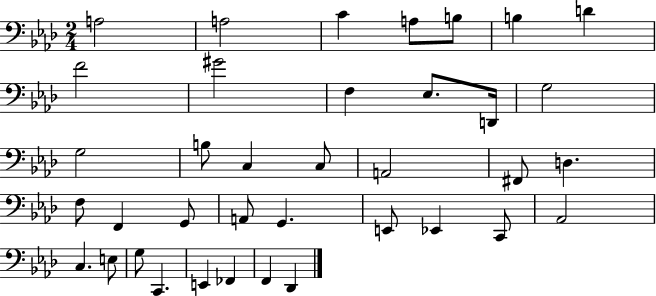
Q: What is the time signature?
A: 2/4